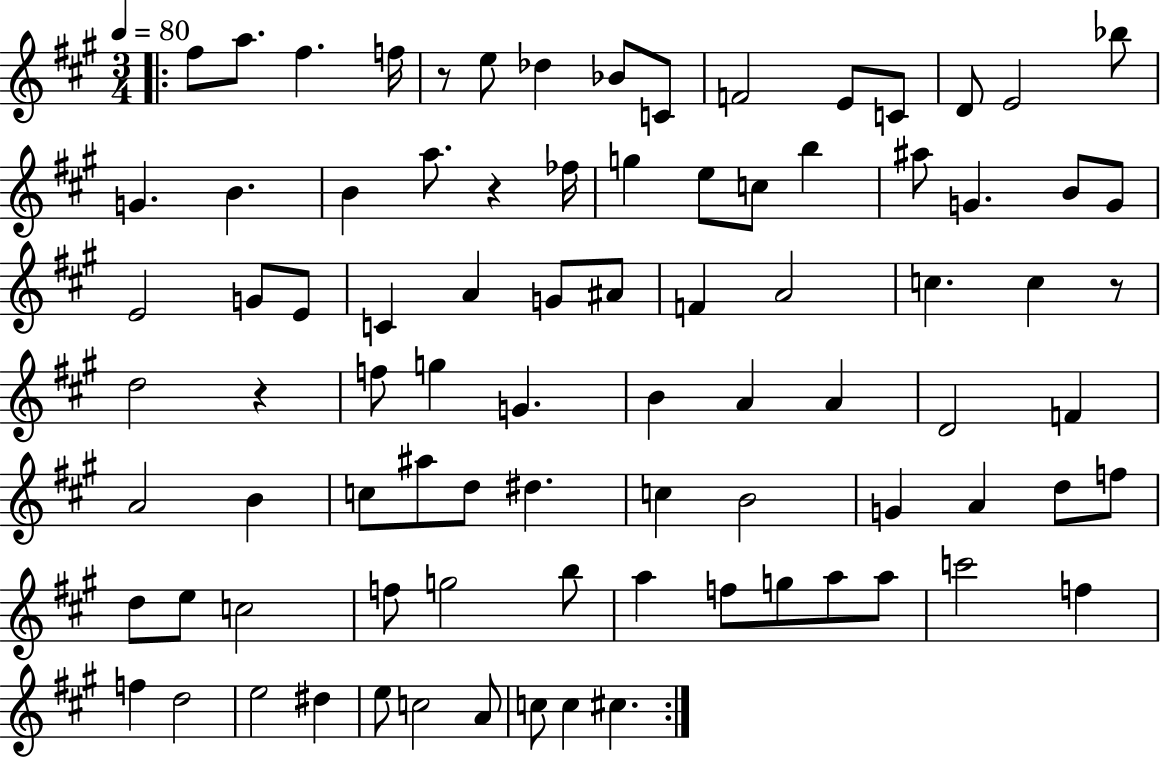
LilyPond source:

{
  \clef treble
  \numericTimeSignature
  \time 3/4
  \key a \major
  \tempo 4 = 80
  \repeat volta 2 { \bar ".|:" fis''8 a''8. fis''4. f''16 | r8 e''8 des''4 bes'8 c'8 | f'2 e'8 c'8 | d'8 e'2 bes''8 | \break g'4. b'4. | b'4 a''8. r4 fes''16 | g''4 e''8 c''8 b''4 | ais''8 g'4. b'8 g'8 | \break e'2 g'8 e'8 | c'4 a'4 g'8 ais'8 | f'4 a'2 | c''4. c''4 r8 | \break d''2 r4 | f''8 g''4 g'4. | b'4 a'4 a'4 | d'2 f'4 | \break a'2 b'4 | c''8 ais''8 d''8 dis''4. | c''4 b'2 | g'4 a'4 d''8 f''8 | \break d''8 e''8 c''2 | f''8 g''2 b''8 | a''4 f''8 g''8 a''8 a''8 | c'''2 f''4 | \break f''4 d''2 | e''2 dis''4 | e''8 c''2 a'8 | c''8 c''4 cis''4. | \break }
}